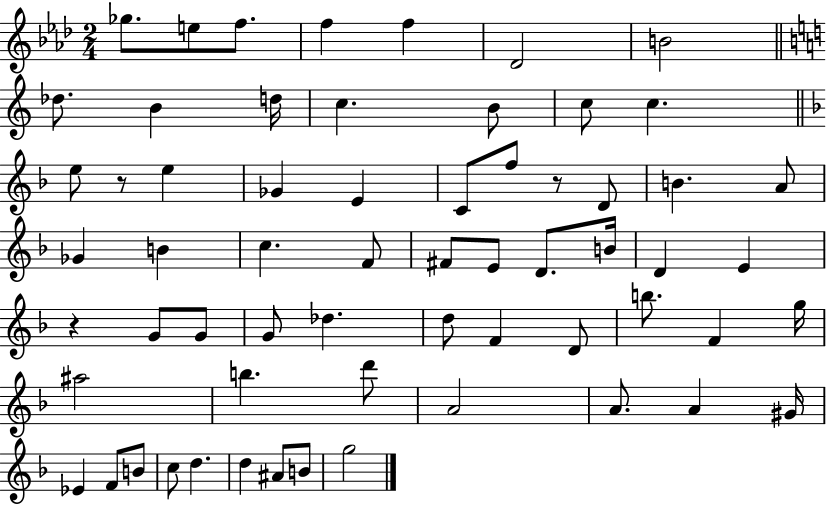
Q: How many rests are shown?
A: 3